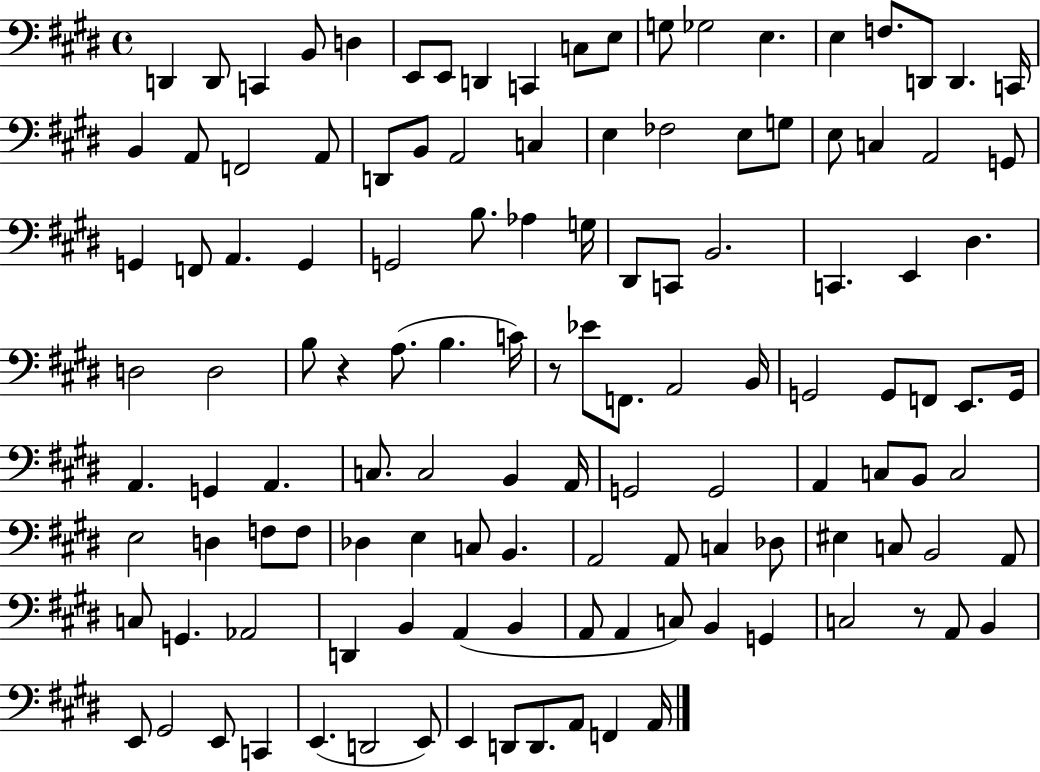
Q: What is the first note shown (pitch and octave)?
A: D2